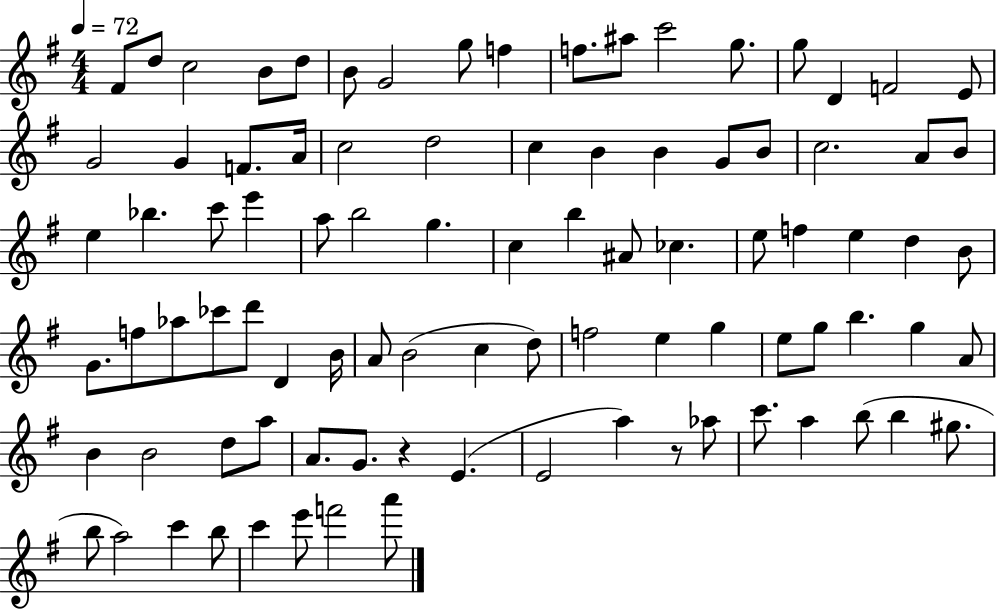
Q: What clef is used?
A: treble